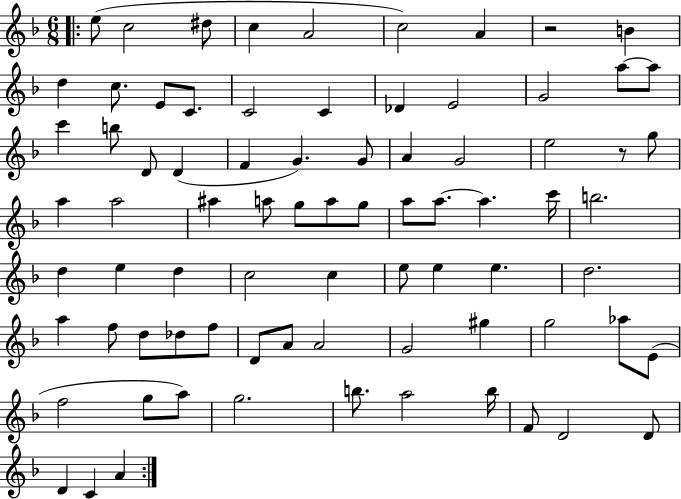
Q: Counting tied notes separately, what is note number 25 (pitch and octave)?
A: G4